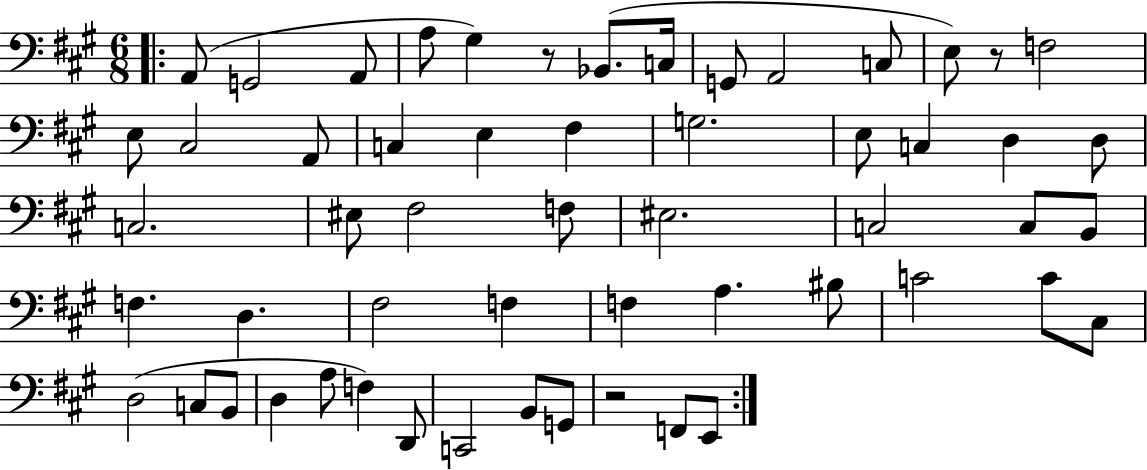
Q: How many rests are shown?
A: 3